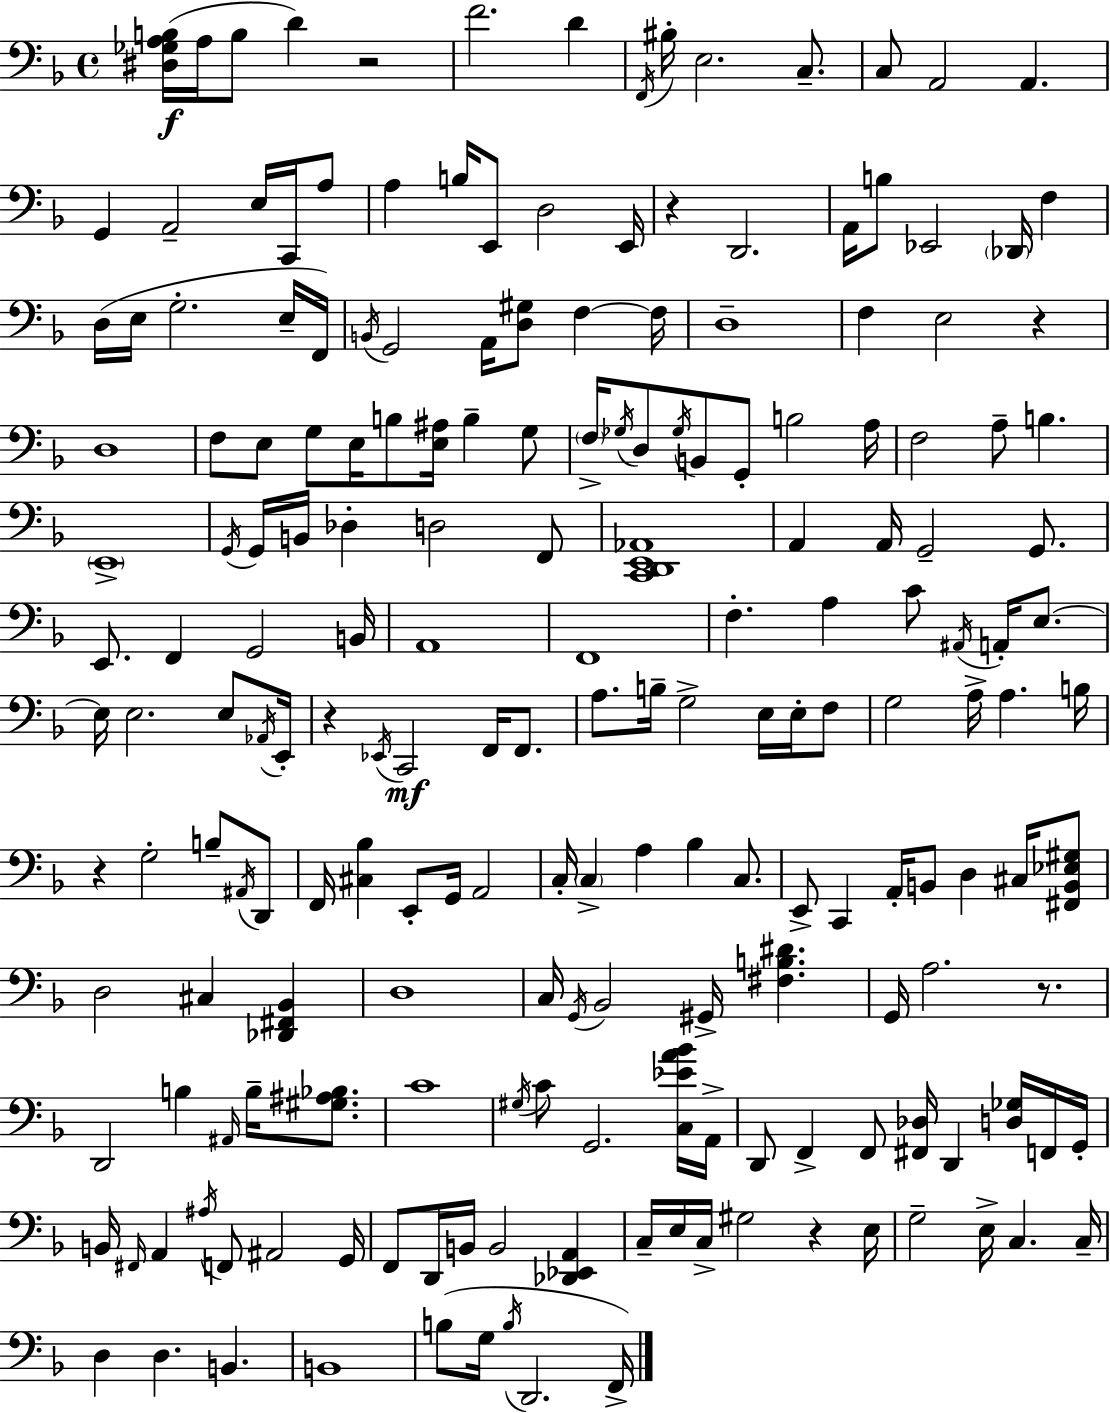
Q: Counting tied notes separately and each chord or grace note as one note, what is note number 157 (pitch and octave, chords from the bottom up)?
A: G2